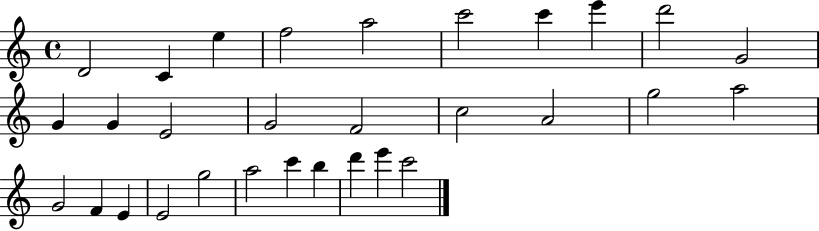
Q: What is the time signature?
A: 4/4